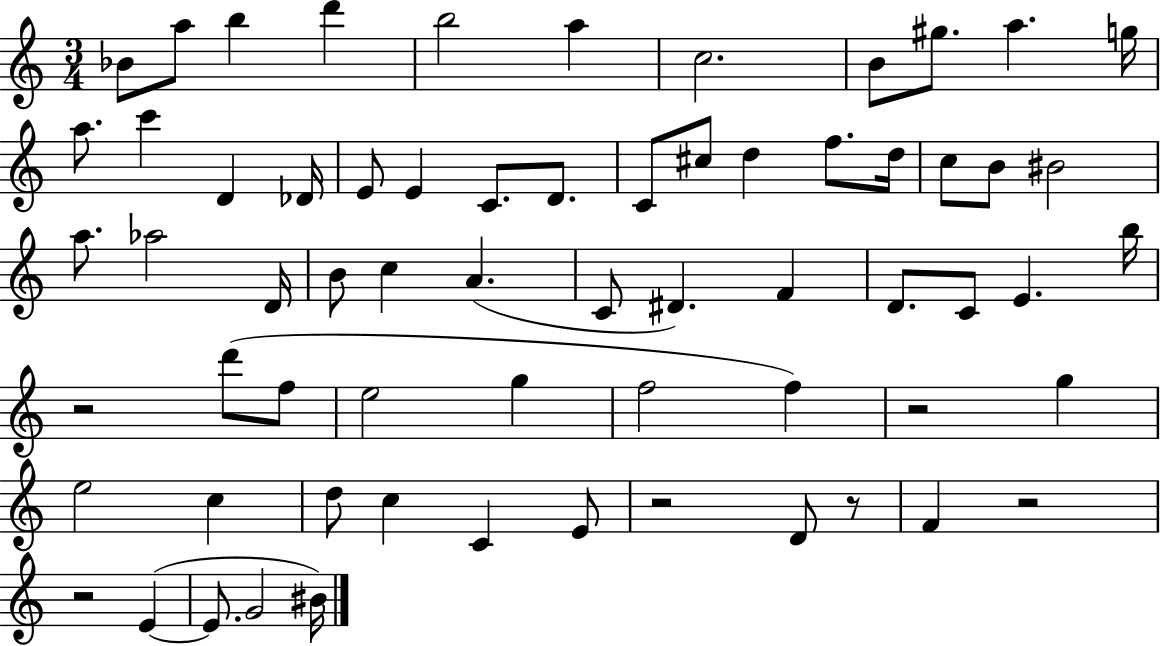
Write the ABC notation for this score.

X:1
T:
M:3/4
L:1/8
K:C
_B a =b2 d'2 | b4 a2 | c6 | B ^g3/2 a3 =g/2 |
a3/2 c'2 D2 _D/2 | E E2 C3/2 D3/2 | C ^c d2 f3/2 d/2 | c B ^B4 |
a3/2 _a4 D/2 | B c2 (A3 | C ^D3) F2 | D3/2 C E3 b/2 |
z4 (d' f | e4 g2 | f4 f2) | z4 g2 |
e4 c2 | d c2 C2 E | z4 D z | F2 z4 |
z4 (E2- | E3/2 G4 ^B/2) |]